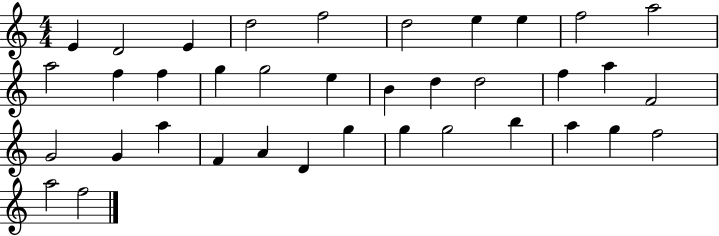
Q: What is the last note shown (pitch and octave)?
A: F5